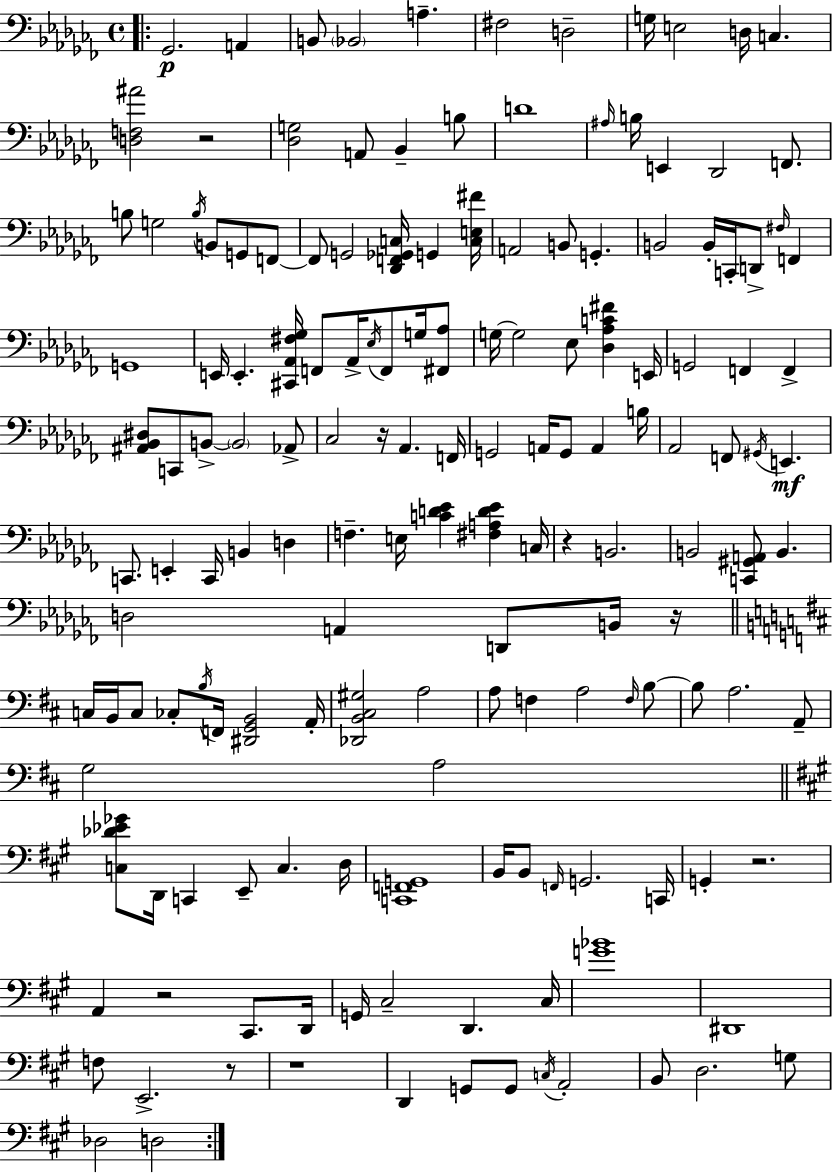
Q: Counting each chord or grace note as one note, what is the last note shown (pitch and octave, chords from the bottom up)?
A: D3